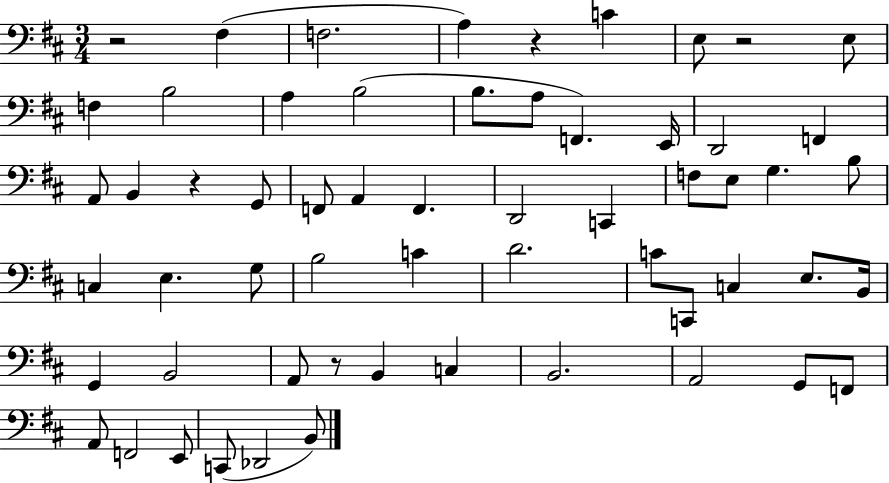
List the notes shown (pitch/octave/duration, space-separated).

R/h F#3/q F3/h. A3/q R/q C4/q E3/e R/h E3/e F3/q B3/h A3/q B3/h B3/e. A3/e F2/q. E2/s D2/h F2/q A2/e B2/q R/q G2/e F2/e A2/q F2/q. D2/h C2/q F3/e E3/e G3/q. B3/e C3/q E3/q. G3/e B3/h C4/q D4/h. C4/e C2/e C3/q E3/e. B2/s G2/q B2/h A2/e R/e B2/q C3/q B2/h. A2/h G2/e F2/e A2/e F2/h E2/e C2/e Db2/h B2/e